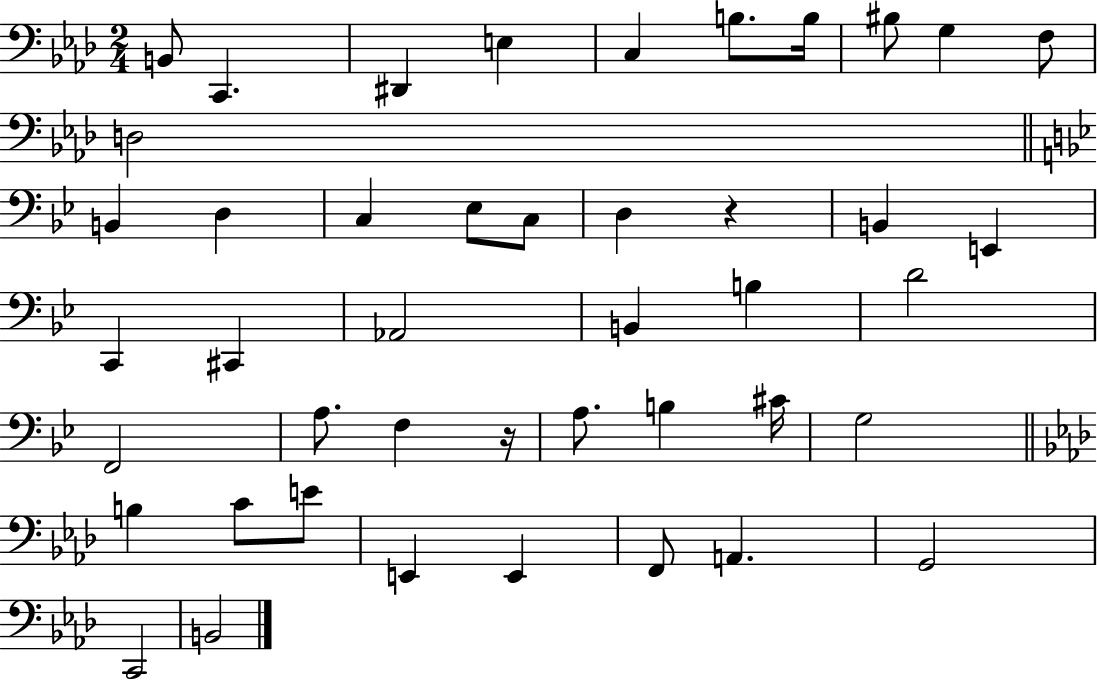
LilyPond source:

{
  \clef bass
  \numericTimeSignature
  \time 2/4
  \key aes \major
  b,8 c,4. | dis,4 e4 | c4 b8. b16 | bis8 g4 f8 | \break d2 | \bar "||" \break \key bes \major b,4 d4 | c4 ees8 c8 | d4 r4 | b,4 e,4 | \break c,4 cis,4 | aes,2 | b,4 b4 | d'2 | \break f,2 | a8. f4 r16 | a8. b4 cis'16 | g2 | \break \bar "||" \break \key aes \major b4 c'8 e'8 | e,4 e,4 | f,8 a,4. | g,2 | \break c,2 | b,2 | \bar "|."
}